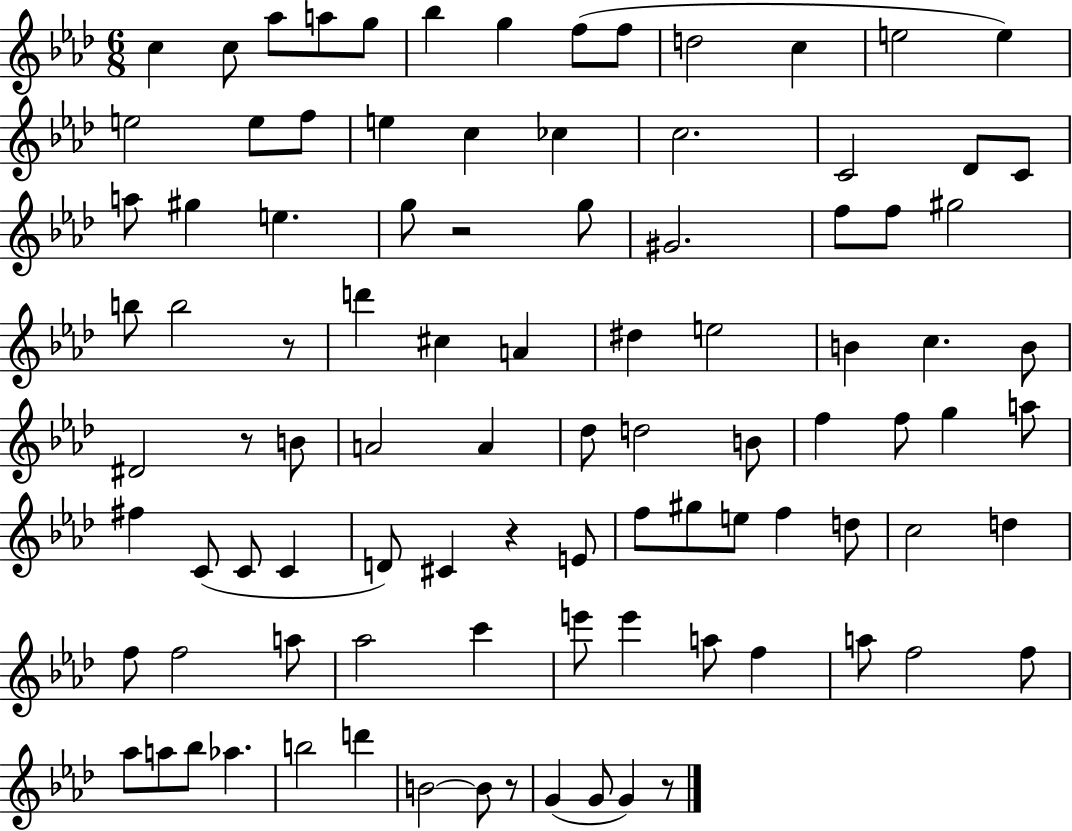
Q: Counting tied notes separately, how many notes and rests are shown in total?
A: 96